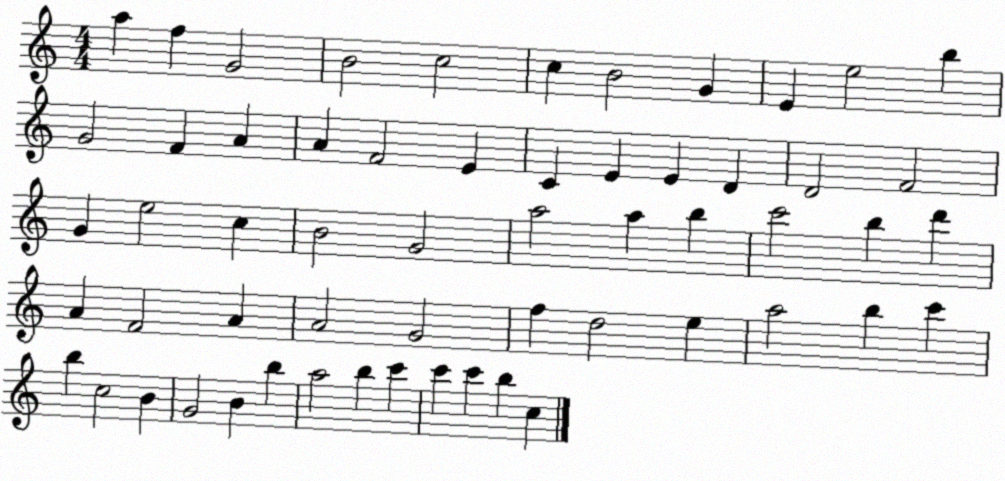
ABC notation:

X:1
T:
M:4/4
L:1/8
K:C
a2 f2 G4 | B4 c4 | c2 B4 G2 | E2 e4 b2 |
G4 F2 A2 | A2 F4 E2 | C2 E2 E2 D2 | D4 F4 |
G2 e4 c2 | B4 G4 | a4 a2 b2 | c'4 b2 d'2 |
A2 F4 A2 | A4 G4 | f2 d4 e2 | a4 b2 c'2 |
b2 c4 B2 | G4 B2 b2 | a4 b2 c'2 | c'2 c'2 b2 c2 |]